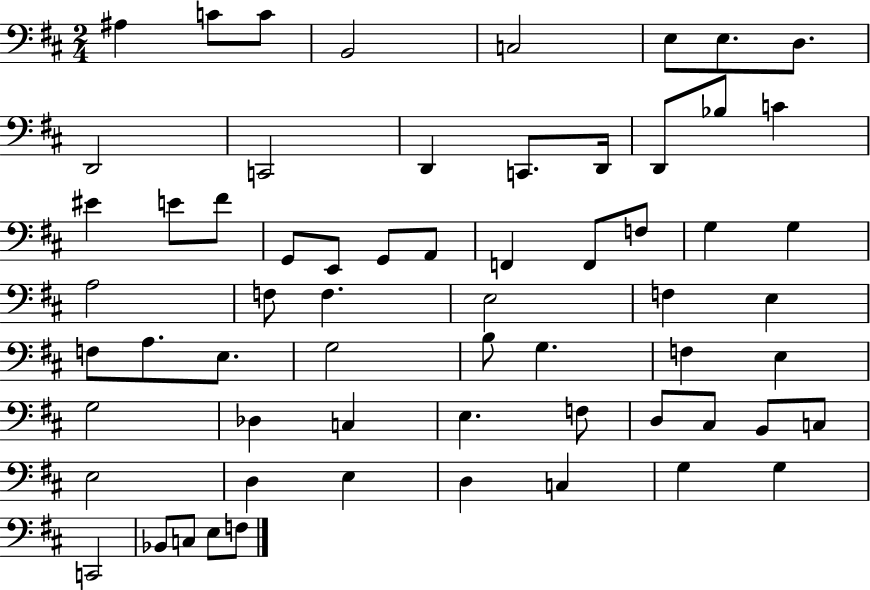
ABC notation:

X:1
T:
M:2/4
L:1/8
K:D clef=bass
^A,2 =C =C | B,,4 | =C,4 | E, E,3/2 D,3/2 |
D,,4 | =C,,4 | D,,2 =C,,3/2 D,,/2 | D,, _B, =C2 |
^E2 =E F | G,, E,, G,, A,, | =F,,2 =F,, =F, | G,2 G,2 |
A,4 | =F, =F,3 | E,4 | =F,2 E,2 |
=F, A,3/2 E,3/2 | G,4 | B, G,3 | =F,2 E,2 |
G,4 | _D,2 =C,2 | E,3 =F, | D, C, B,, =C, |
E,4 | D,2 E,2 | D,2 =C,2 | G,2 G,2 |
=C,,4 | _B,, =C, E, =F, |]